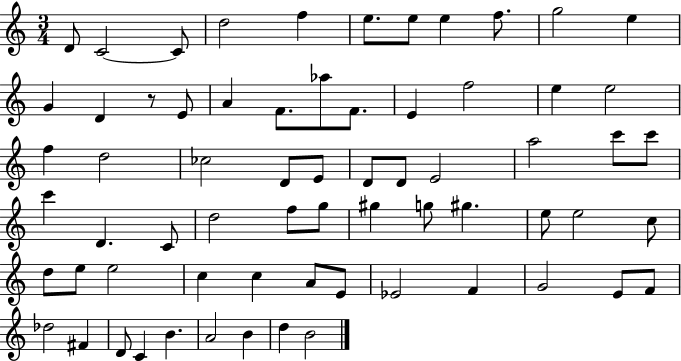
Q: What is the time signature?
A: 3/4